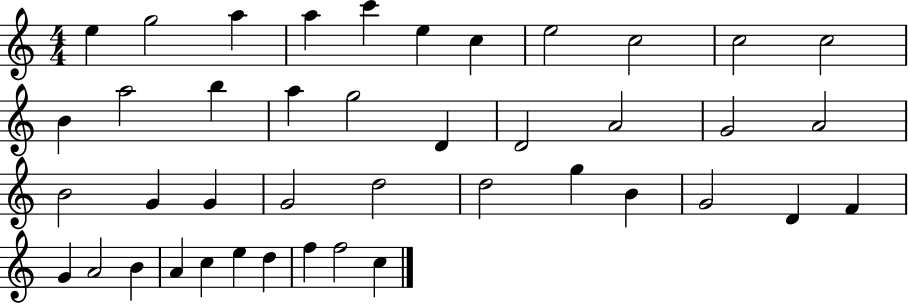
X:1
T:
M:4/4
L:1/8
K:C
e2 g4 a2 | a2 c'2 e2 c2 | e4 c4 | c4 c4 |
B2 a4 b2 | a2 g4 D2 | D4 A4 | G4 A4 |
B4 G2 G2 | G4 d4 | d4 g2 B2 | G4 D2 F2 |
G2 A4 B2 | A2 c2 e2 d2 | f2 f4 c2 |]